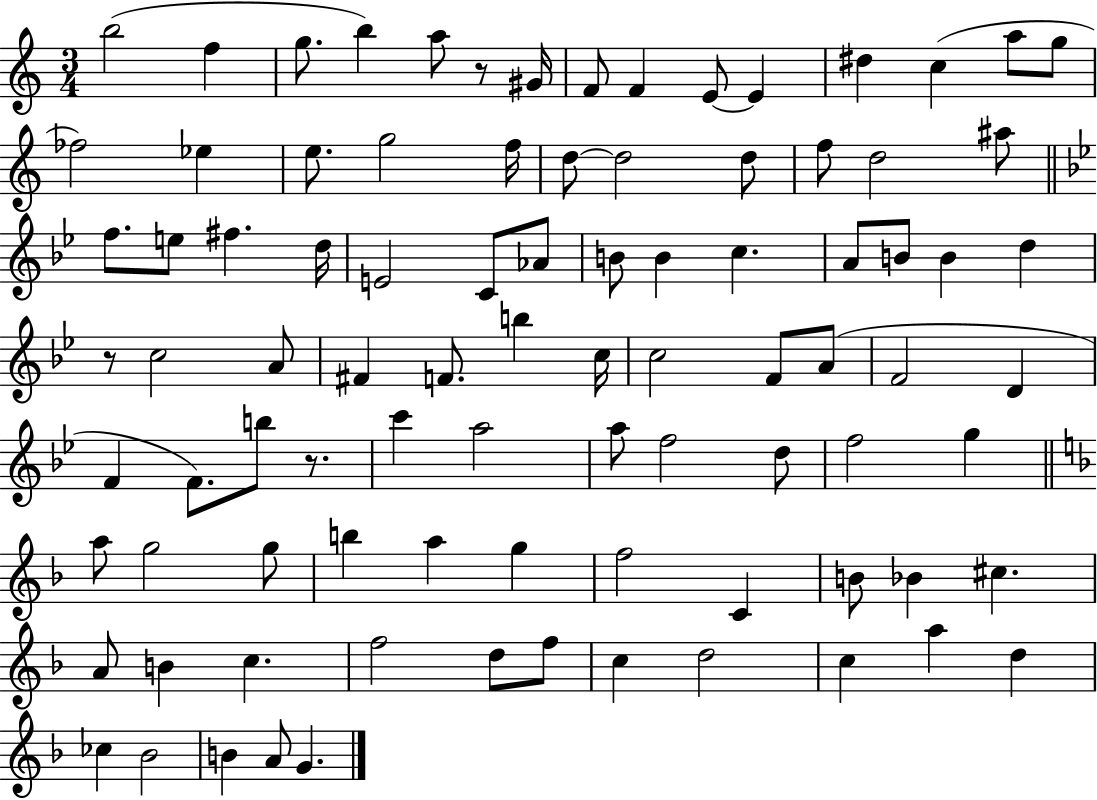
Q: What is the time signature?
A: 3/4